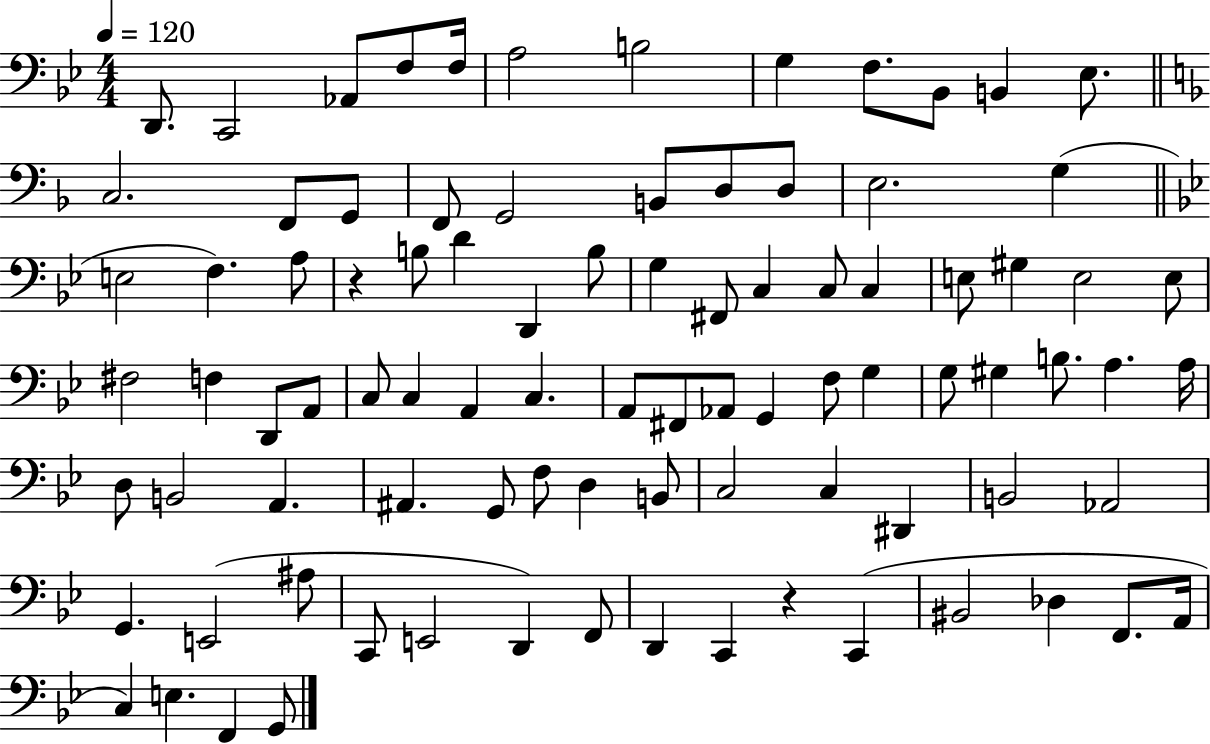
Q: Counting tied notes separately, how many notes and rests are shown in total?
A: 90